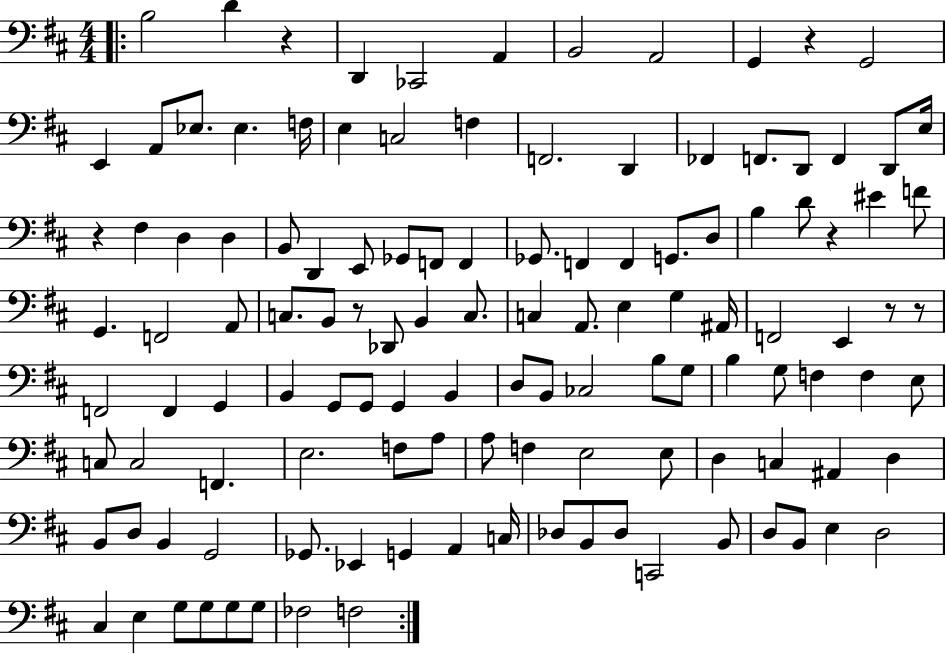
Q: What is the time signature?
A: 4/4